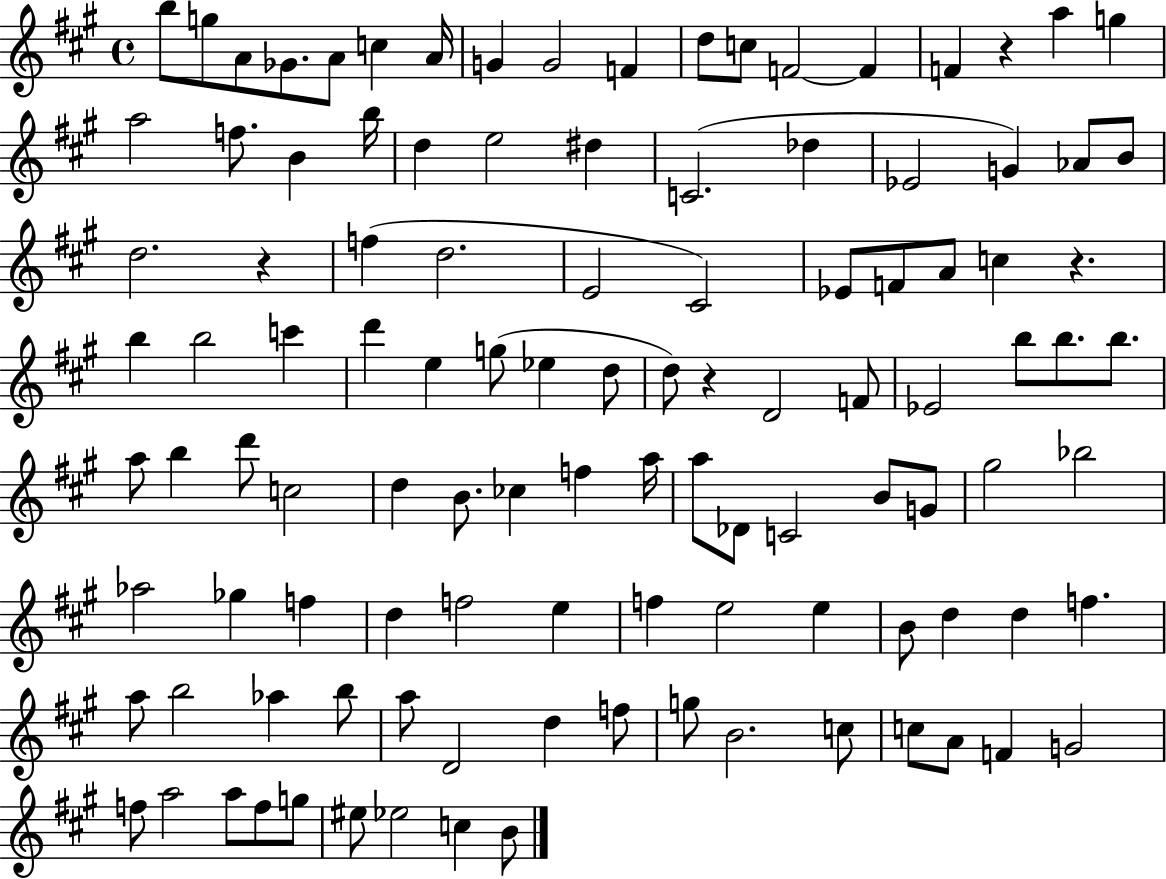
B5/e G5/e A4/e Gb4/e. A4/e C5/q A4/s G4/q G4/h F4/q D5/e C5/e F4/h F4/q F4/q R/q A5/q G5/q A5/h F5/e. B4/q B5/s D5/q E5/h D#5/q C4/h. Db5/q Eb4/h G4/q Ab4/e B4/e D5/h. R/q F5/q D5/h. E4/h C#4/h Eb4/e F4/e A4/e C5/q R/q. B5/q B5/h C6/q D6/q E5/q G5/e Eb5/q D5/e D5/e R/q D4/h F4/e Eb4/h B5/e B5/e. B5/e. A5/e B5/q D6/e C5/h D5/q B4/e. Cb5/q F5/q A5/s A5/e Db4/e C4/h B4/e G4/e G#5/h Bb5/h Ab5/h Gb5/q F5/q D5/q F5/h E5/q F5/q E5/h E5/q B4/e D5/q D5/q F5/q. A5/e B5/h Ab5/q B5/e A5/e D4/h D5/q F5/e G5/e B4/h. C5/e C5/e A4/e F4/q G4/h F5/e A5/h A5/e F5/e G5/e E#5/e Eb5/h C5/q B4/e